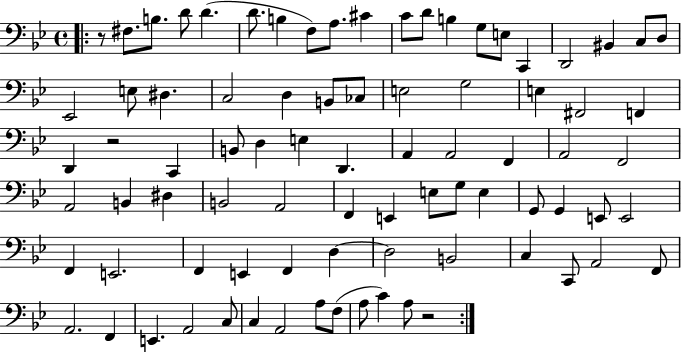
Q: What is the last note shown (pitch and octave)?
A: A3